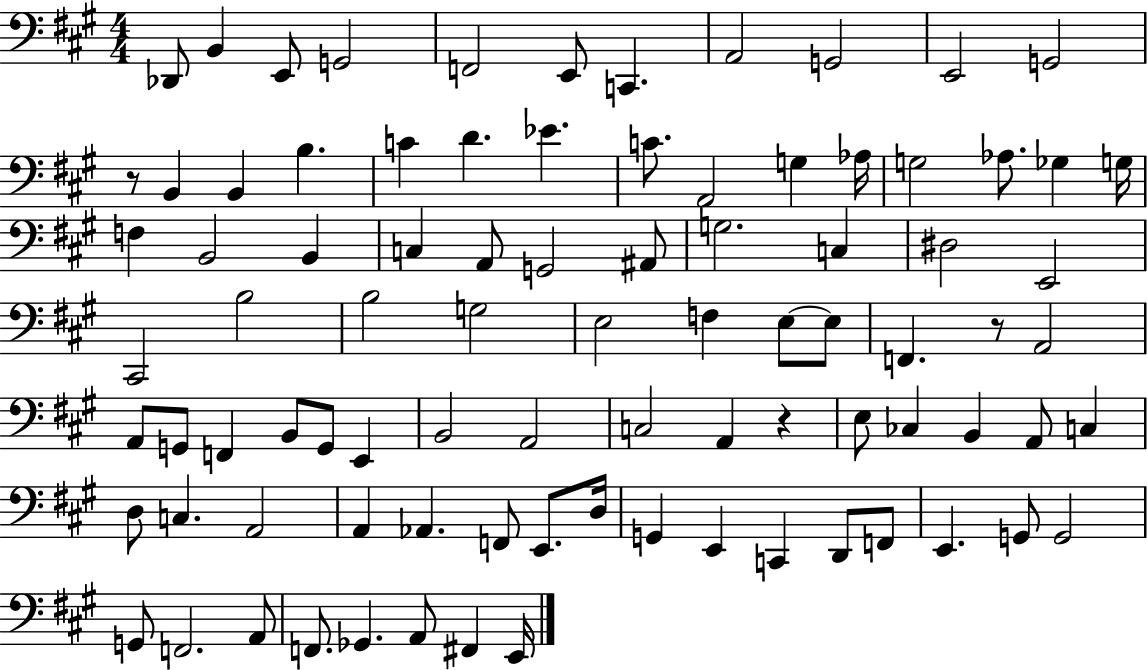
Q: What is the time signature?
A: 4/4